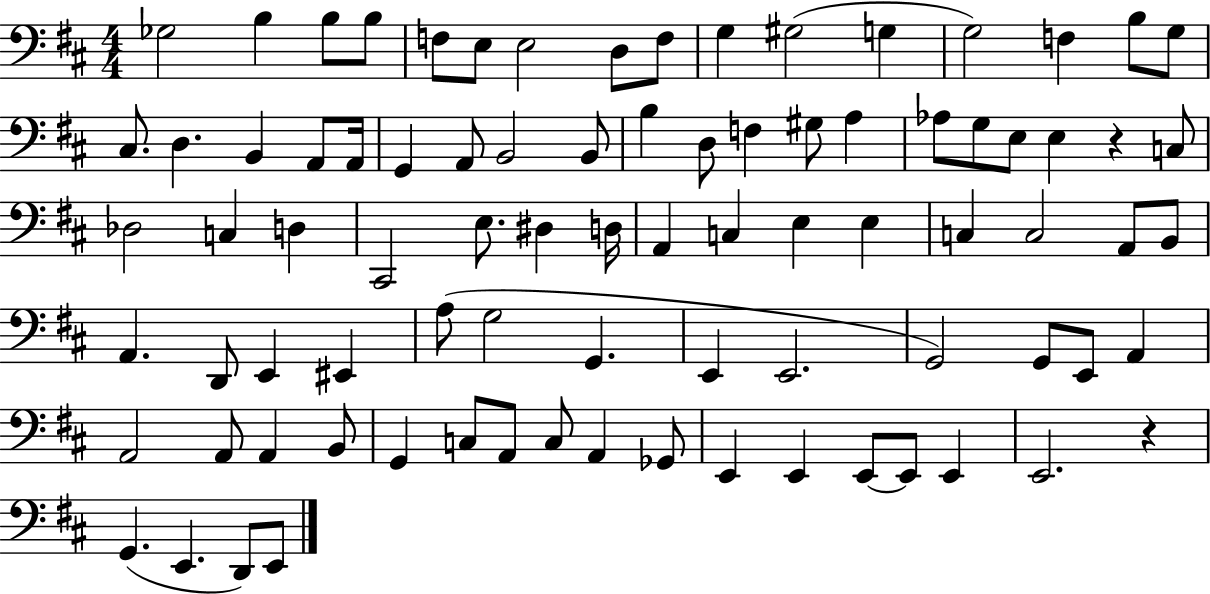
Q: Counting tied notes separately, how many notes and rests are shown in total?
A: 85